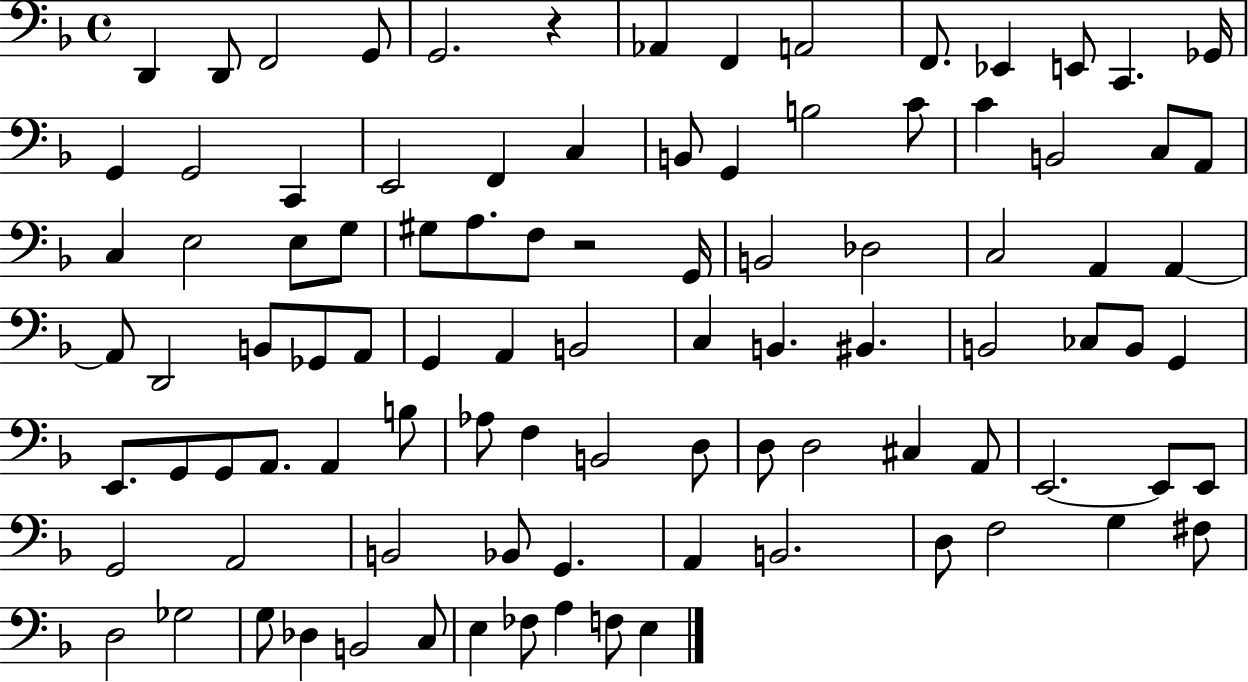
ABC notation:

X:1
T:
M:C
L:1/8
K:F clef=bass
D,,2 D,, F,,4 G,, | G,,6 z2 | _A,,2 F,,2 =A,,4 | F,,3/2 _E,,2 =E,, C,,3 _G,,/2 |
G,,2 G,,4 C,,2 | E,,4 F,,2 C,2 | =B,, G,,2 =B,4 C | C2 =B,,4 C, A,, |
C,2 E,4 E, G, | ^G, A,3/2 F, z4 =G,,/2 | =B,,4 _D,4 | C,4 A,,2 A,,2- |
A,, D,,4 =B,, _G,, A,, | G,,2 A,,2 =B,,4 | C,2 =B,,3 ^B,,3 | =B,,4 _C, =B,, G,,2 |
E,,3/2 G,, G,, A,,3/2 A,,2 =B, | _A, F,2 =B,,4 D, | D, D,4 ^C,2 A,, | E,,6- E,, E,, |
G,,4 A,,4 | =B,,4 _B,, G,,3 | A,,2 =B,,6 | D, F,4 G,2 ^F, |
D,4 _G,4 | G, _D,2 =B,,4 C, | E,2 _F, A,2 =F, E,2 |]